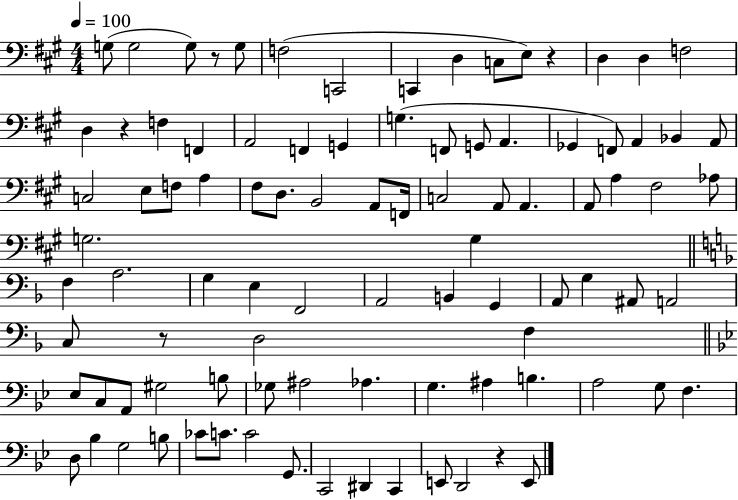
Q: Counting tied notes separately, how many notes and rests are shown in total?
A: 94